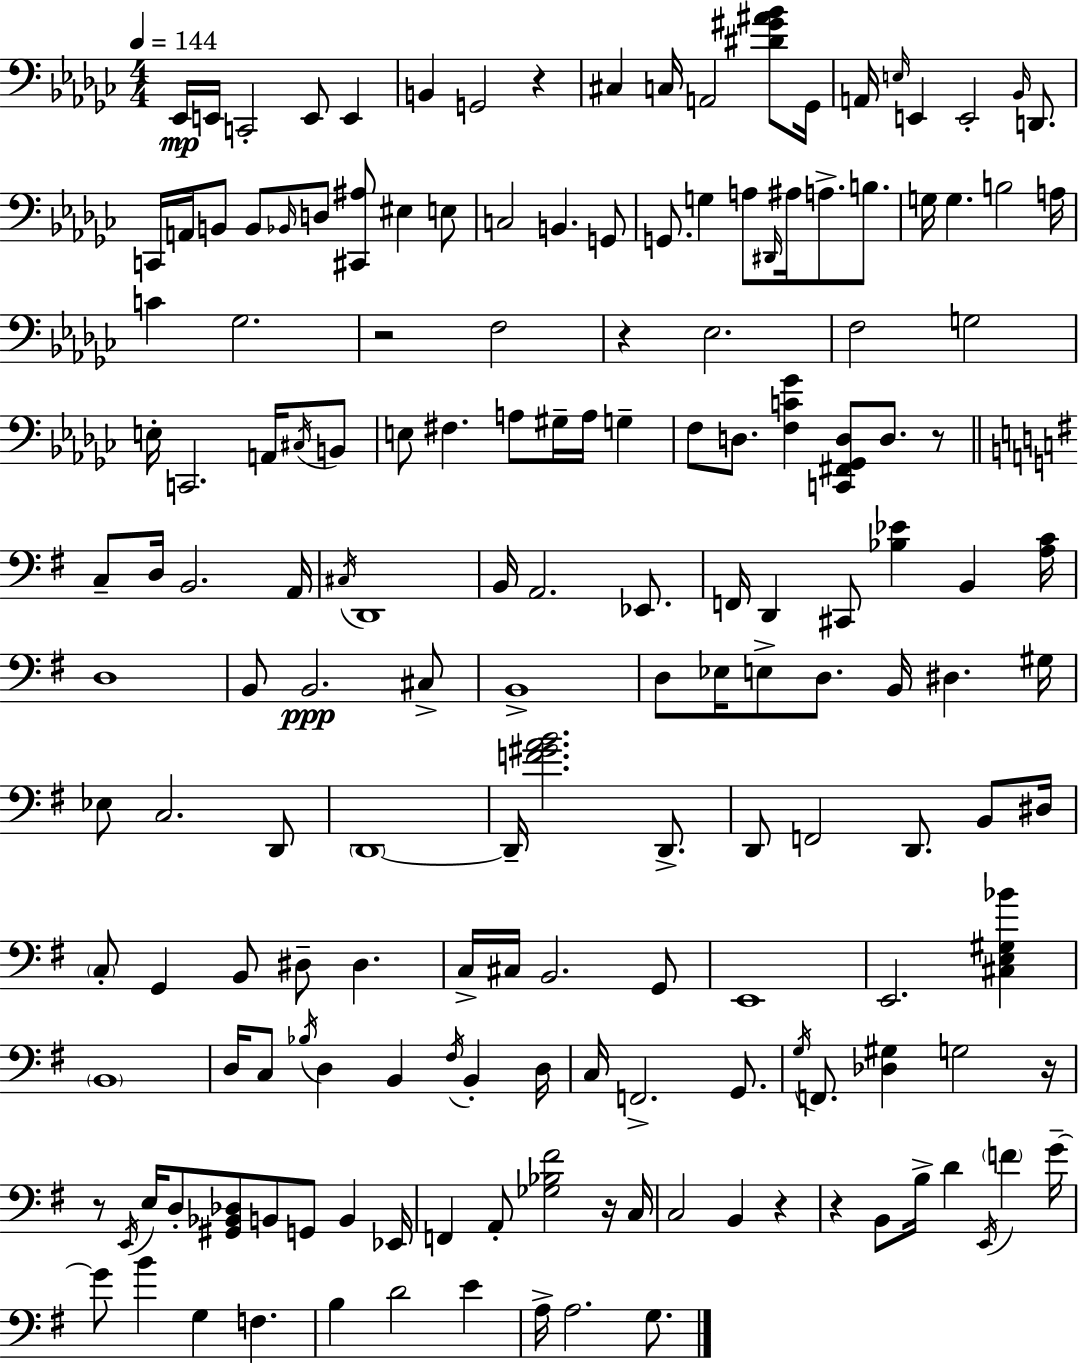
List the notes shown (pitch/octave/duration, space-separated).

Eb2/s E2/s C2/h E2/e E2/q B2/q G2/h R/q C#3/q C3/s A2/h [D#4,G#4,A#4,Bb4]/e Gb2/s A2/s {E3/s} E2/q E2/h {Bb2/s} D2/e. C2/s A2/s B2/e B2/e {Bb2/s} D3/e [C#2,A#3]/e E#3/q E3/e C3/h B2/q. G2/e G2/e. G3/q A3/e {D#2/s} A#3/s A3/e. B3/e. G3/s G3/q. B3/h A3/s C4/q Gb3/h. R/h F3/h R/q Eb3/h. F3/h G3/h E3/s C2/h. A2/s {C#3/s} B2/e E3/e F#3/q. A3/e G#3/s A3/s G3/q F3/e D3/e. [F3,C4,Gb4]/q [C2,F#2,Gb2,D3]/e D3/e. R/e C3/e D3/s B2/h. A2/s {C#3/s} D2/w B2/s A2/h. Eb2/e. F2/s D2/q C#2/e [Bb3,Eb4]/q B2/q [A3,C4]/s D3/w B2/e B2/h. C#3/e B2/w D3/e Eb3/s E3/e D3/e. B2/s D#3/q. G#3/s Eb3/e C3/h. D2/e D2/w D2/s [F4,G#4,A4,B4]/h. D2/e. D2/e F2/h D2/e. B2/e D#3/s C3/e G2/q B2/e D#3/e D#3/q. C3/s C#3/s B2/h. G2/e E2/w E2/h. [C#3,E3,G#3,Bb4]/q B2/w D3/s C3/e {Bb3/s} D3/q B2/q {F#3/s} B2/q D3/s C3/s F2/h. G2/e. {G3/s} F2/e. [Db3,G#3]/q G3/h R/s R/e {E2/s} E3/s D3/e [G#2,Bb2,Db3]/e B2/e G2/e B2/q Eb2/s F2/q A2/e [Gb3,Bb3,F#4]/h R/s C3/s C3/h B2/q R/q R/q B2/e B3/s D4/q {E2/s} F4/q G4/s G4/e B4/q G3/q F3/q. B3/q D4/h E4/q A3/s A3/h. G3/e.